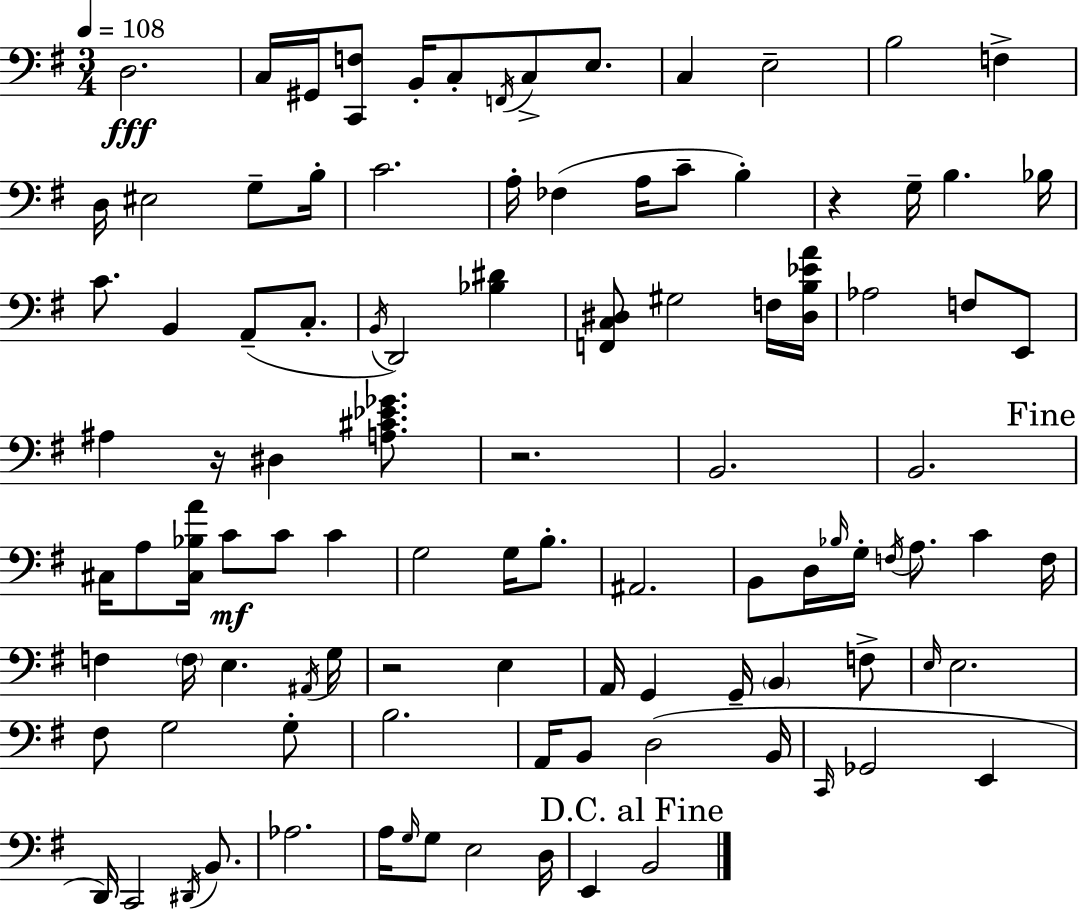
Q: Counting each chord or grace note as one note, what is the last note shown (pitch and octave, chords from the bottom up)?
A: B2